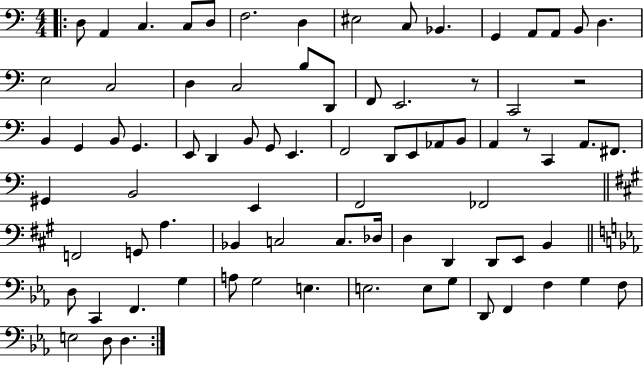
D3/e A2/q C3/q. C3/e D3/e F3/h. D3/q E#3/h C3/e Bb2/q. G2/q A2/e A2/e B2/e D3/q. E3/h C3/h D3/q C3/h B3/e D2/e F2/e E2/h. R/e C2/h R/h B2/q G2/q B2/e G2/q. E2/e D2/q B2/e G2/e E2/q. F2/h D2/e E2/e Ab2/e B2/e A2/q R/e C2/q A2/e. F#2/e. G#2/q B2/h E2/q F2/h Fb2/h F2/h G2/e A3/q. Bb2/q C3/h C3/e. Db3/s D3/q D2/q D2/e E2/e B2/q D3/e C2/q F2/q. G3/q A3/e G3/h E3/q. E3/h. E3/e G3/e D2/e F2/q F3/q G3/q F3/e E3/h D3/e D3/q.